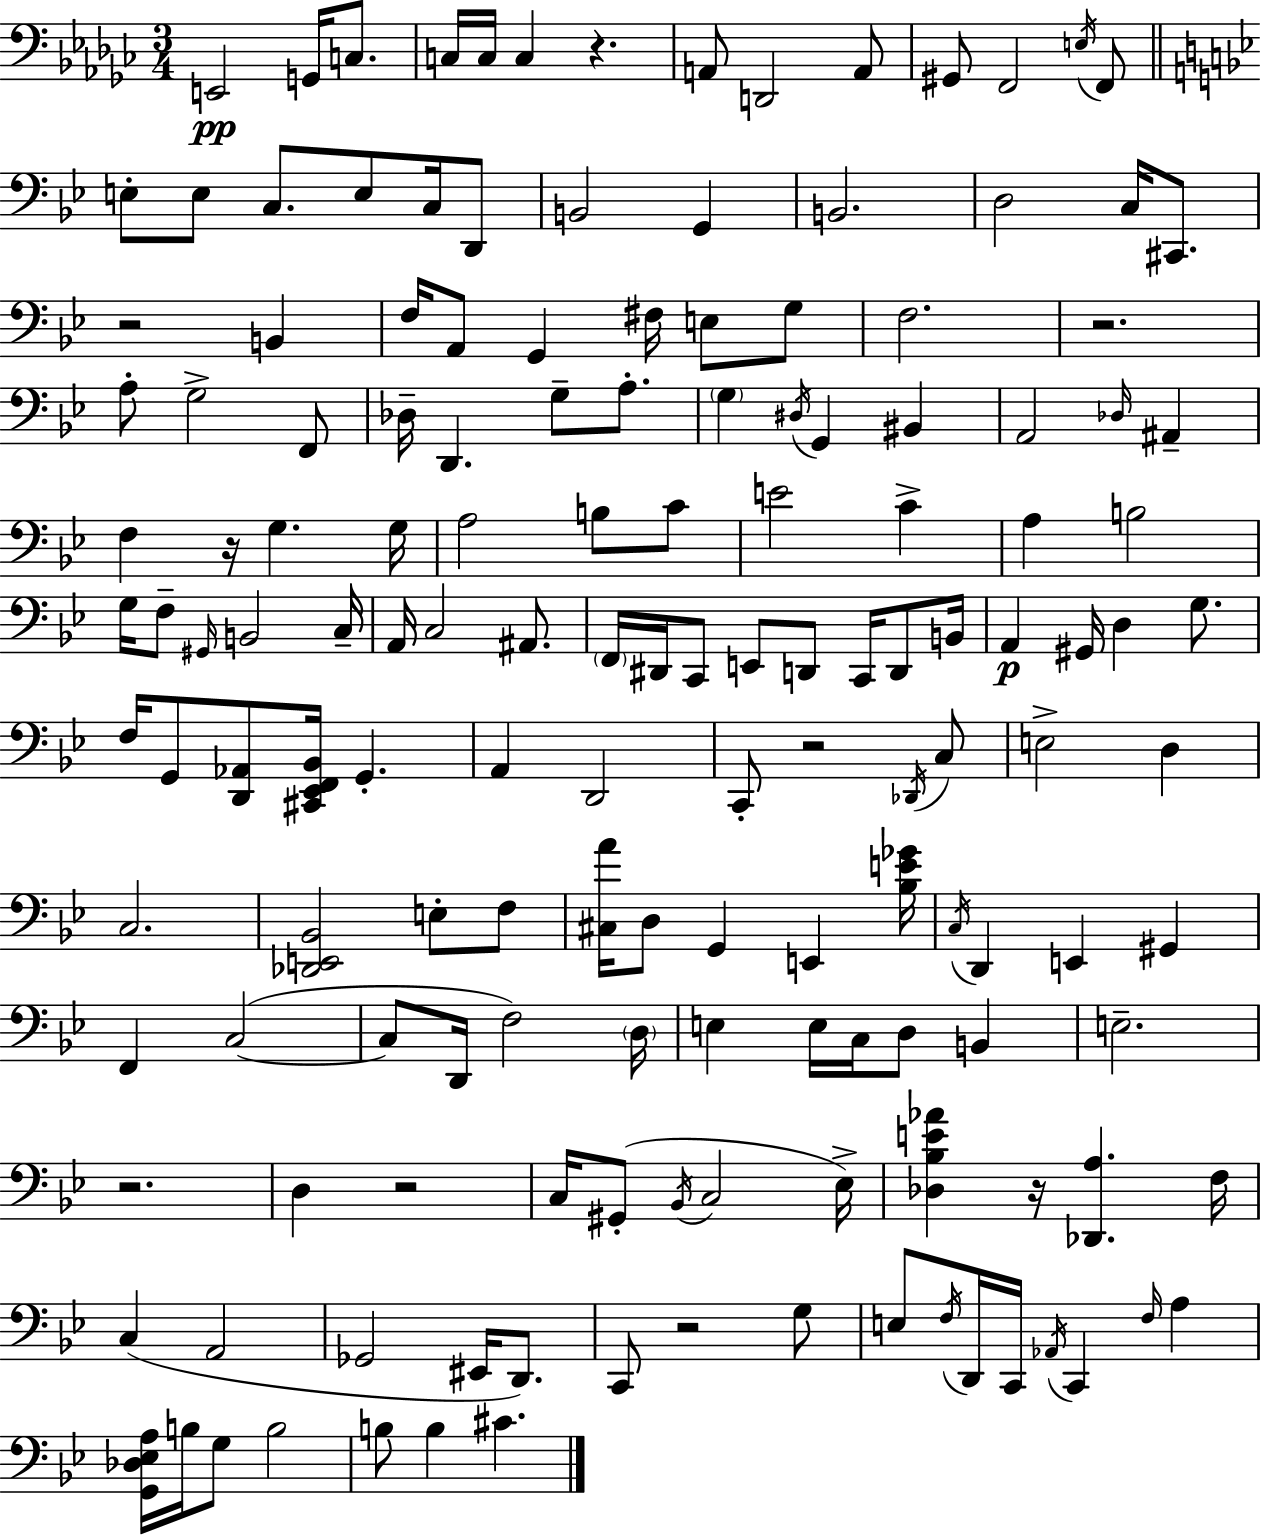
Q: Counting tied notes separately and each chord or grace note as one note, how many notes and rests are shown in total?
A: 154